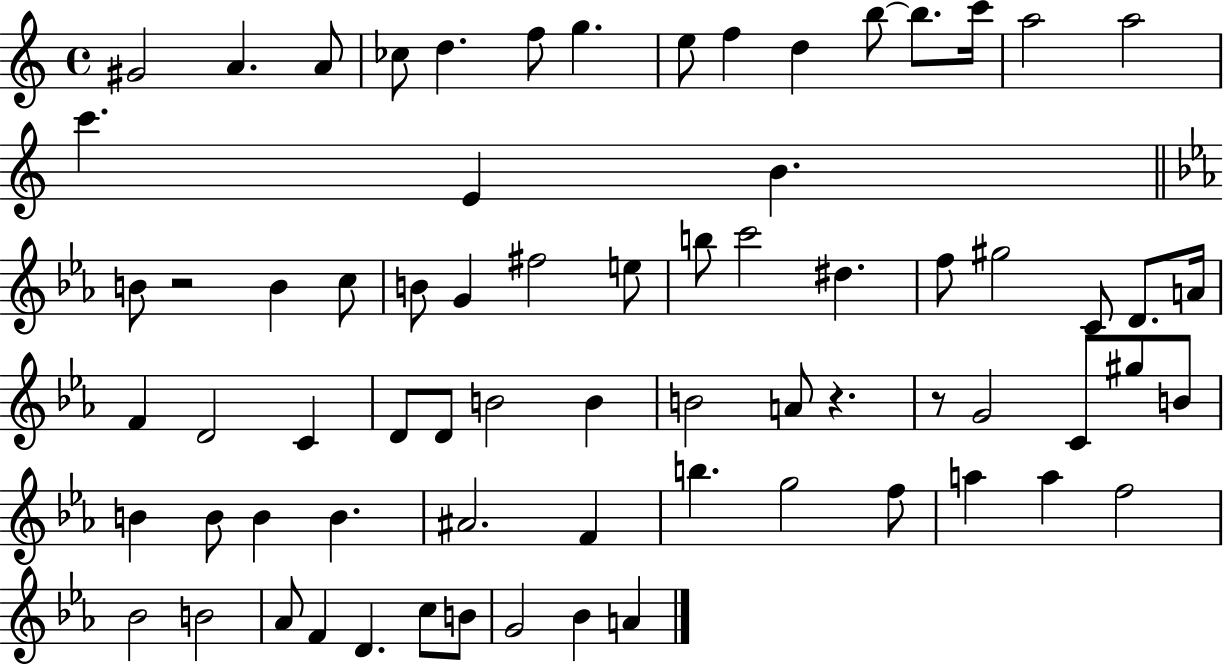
G#4/h A4/q. A4/e Cb5/e D5/q. F5/e G5/q. E5/e F5/q D5/q B5/e B5/e. C6/s A5/h A5/h C6/q. E4/q B4/q. B4/e R/h B4/q C5/e B4/e G4/q F#5/h E5/e B5/e C6/h D#5/q. F5/e G#5/h C4/e D4/e. A4/s F4/q D4/h C4/q D4/e D4/e B4/h B4/q B4/h A4/e R/q. R/e G4/h C4/e G#5/e B4/e B4/q B4/e B4/q B4/q. A#4/h. F4/q B5/q. G5/h F5/e A5/q A5/q F5/h Bb4/h B4/h Ab4/e F4/q D4/q. C5/e B4/e G4/h Bb4/q A4/q